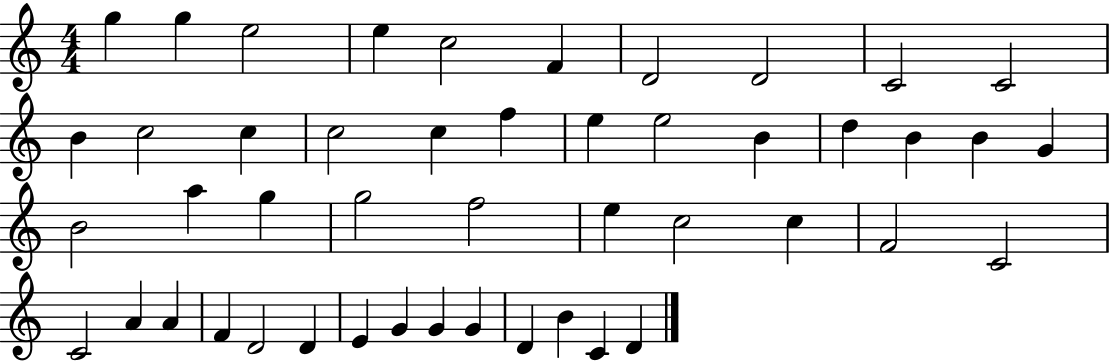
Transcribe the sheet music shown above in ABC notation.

X:1
T:
M:4/4
L:1/8
K:C
g2 g2 e4 | e2 c4 F2 | D4 D4 | C4 C4 |
B2 c4 c2 | c4 c2 f2 | e2 e4 B2 | d2 B2 B2 G2 |
B4 a2 g2 | g4 f4 | e2 c4 c2 | F4 C4 |
C4 A2 A2 | F2 D4 D2 | E2 G2 G2 G2 | D2 B2 C2 D2 |]